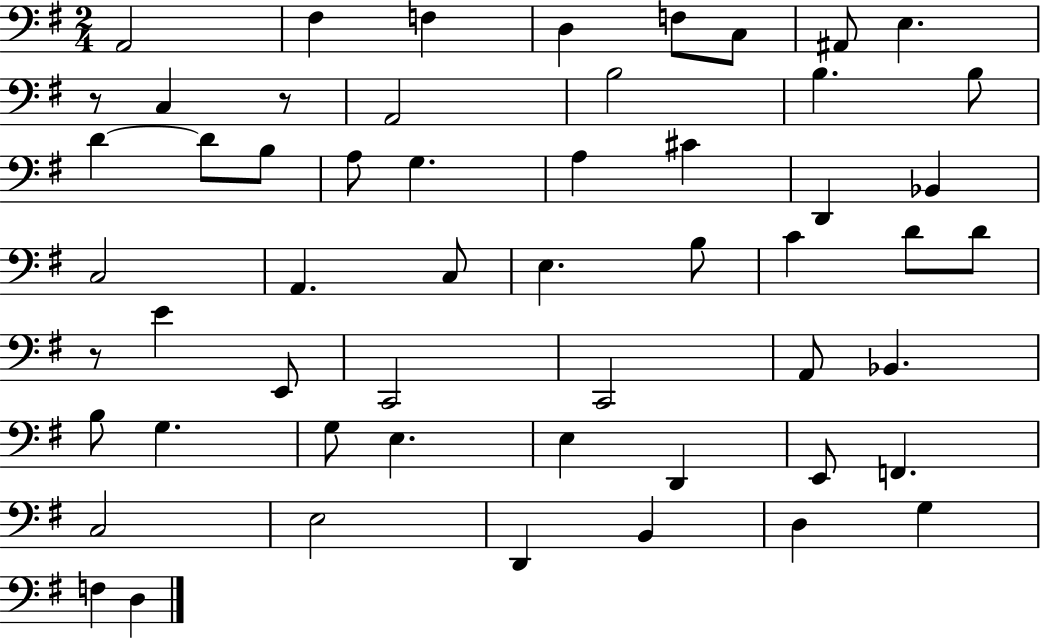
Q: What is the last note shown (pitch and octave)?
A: D3